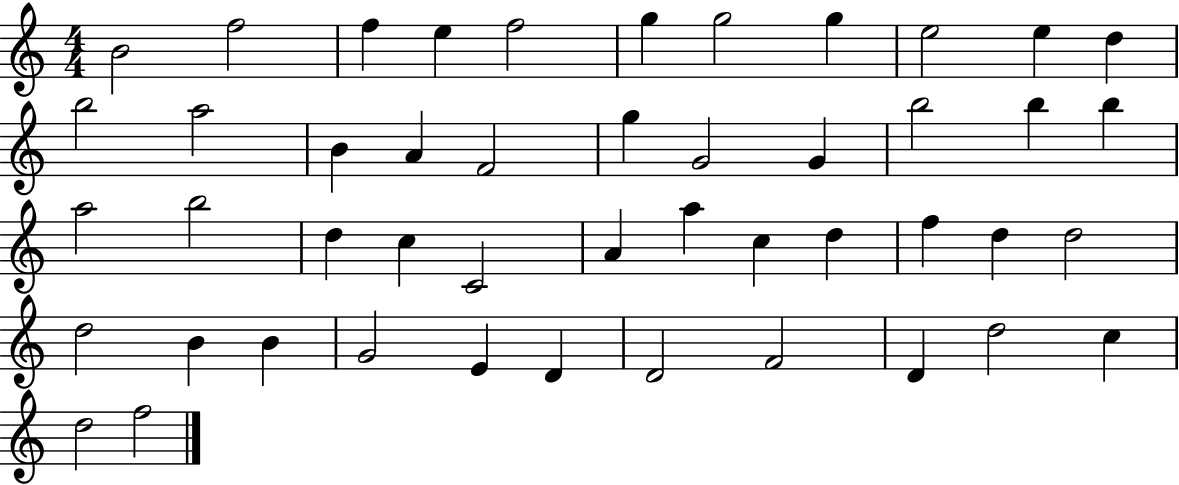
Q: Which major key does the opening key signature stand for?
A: C major